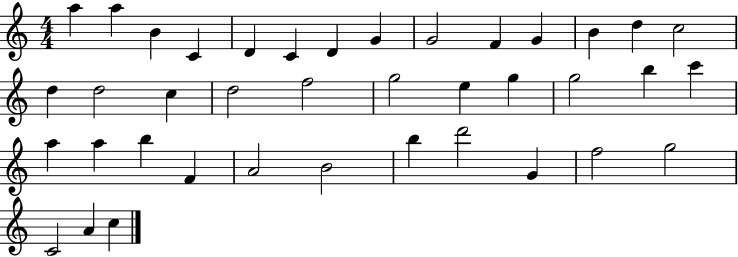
X:1
T:
M:4/4
L:1/8
K:C
a2 a2 B2 C2 | D2 C2 D2 G2 | G4 F2 G2 | B2 d2 c4 |
d2 d4 c2 | d4 f4 | g4 e2 g2 | g4 b2 c'2 |
a2 a2 b2 F2 | A4 B4 | b2 d'4 G2 | f4 g4 |
C4 A2 c2 |]